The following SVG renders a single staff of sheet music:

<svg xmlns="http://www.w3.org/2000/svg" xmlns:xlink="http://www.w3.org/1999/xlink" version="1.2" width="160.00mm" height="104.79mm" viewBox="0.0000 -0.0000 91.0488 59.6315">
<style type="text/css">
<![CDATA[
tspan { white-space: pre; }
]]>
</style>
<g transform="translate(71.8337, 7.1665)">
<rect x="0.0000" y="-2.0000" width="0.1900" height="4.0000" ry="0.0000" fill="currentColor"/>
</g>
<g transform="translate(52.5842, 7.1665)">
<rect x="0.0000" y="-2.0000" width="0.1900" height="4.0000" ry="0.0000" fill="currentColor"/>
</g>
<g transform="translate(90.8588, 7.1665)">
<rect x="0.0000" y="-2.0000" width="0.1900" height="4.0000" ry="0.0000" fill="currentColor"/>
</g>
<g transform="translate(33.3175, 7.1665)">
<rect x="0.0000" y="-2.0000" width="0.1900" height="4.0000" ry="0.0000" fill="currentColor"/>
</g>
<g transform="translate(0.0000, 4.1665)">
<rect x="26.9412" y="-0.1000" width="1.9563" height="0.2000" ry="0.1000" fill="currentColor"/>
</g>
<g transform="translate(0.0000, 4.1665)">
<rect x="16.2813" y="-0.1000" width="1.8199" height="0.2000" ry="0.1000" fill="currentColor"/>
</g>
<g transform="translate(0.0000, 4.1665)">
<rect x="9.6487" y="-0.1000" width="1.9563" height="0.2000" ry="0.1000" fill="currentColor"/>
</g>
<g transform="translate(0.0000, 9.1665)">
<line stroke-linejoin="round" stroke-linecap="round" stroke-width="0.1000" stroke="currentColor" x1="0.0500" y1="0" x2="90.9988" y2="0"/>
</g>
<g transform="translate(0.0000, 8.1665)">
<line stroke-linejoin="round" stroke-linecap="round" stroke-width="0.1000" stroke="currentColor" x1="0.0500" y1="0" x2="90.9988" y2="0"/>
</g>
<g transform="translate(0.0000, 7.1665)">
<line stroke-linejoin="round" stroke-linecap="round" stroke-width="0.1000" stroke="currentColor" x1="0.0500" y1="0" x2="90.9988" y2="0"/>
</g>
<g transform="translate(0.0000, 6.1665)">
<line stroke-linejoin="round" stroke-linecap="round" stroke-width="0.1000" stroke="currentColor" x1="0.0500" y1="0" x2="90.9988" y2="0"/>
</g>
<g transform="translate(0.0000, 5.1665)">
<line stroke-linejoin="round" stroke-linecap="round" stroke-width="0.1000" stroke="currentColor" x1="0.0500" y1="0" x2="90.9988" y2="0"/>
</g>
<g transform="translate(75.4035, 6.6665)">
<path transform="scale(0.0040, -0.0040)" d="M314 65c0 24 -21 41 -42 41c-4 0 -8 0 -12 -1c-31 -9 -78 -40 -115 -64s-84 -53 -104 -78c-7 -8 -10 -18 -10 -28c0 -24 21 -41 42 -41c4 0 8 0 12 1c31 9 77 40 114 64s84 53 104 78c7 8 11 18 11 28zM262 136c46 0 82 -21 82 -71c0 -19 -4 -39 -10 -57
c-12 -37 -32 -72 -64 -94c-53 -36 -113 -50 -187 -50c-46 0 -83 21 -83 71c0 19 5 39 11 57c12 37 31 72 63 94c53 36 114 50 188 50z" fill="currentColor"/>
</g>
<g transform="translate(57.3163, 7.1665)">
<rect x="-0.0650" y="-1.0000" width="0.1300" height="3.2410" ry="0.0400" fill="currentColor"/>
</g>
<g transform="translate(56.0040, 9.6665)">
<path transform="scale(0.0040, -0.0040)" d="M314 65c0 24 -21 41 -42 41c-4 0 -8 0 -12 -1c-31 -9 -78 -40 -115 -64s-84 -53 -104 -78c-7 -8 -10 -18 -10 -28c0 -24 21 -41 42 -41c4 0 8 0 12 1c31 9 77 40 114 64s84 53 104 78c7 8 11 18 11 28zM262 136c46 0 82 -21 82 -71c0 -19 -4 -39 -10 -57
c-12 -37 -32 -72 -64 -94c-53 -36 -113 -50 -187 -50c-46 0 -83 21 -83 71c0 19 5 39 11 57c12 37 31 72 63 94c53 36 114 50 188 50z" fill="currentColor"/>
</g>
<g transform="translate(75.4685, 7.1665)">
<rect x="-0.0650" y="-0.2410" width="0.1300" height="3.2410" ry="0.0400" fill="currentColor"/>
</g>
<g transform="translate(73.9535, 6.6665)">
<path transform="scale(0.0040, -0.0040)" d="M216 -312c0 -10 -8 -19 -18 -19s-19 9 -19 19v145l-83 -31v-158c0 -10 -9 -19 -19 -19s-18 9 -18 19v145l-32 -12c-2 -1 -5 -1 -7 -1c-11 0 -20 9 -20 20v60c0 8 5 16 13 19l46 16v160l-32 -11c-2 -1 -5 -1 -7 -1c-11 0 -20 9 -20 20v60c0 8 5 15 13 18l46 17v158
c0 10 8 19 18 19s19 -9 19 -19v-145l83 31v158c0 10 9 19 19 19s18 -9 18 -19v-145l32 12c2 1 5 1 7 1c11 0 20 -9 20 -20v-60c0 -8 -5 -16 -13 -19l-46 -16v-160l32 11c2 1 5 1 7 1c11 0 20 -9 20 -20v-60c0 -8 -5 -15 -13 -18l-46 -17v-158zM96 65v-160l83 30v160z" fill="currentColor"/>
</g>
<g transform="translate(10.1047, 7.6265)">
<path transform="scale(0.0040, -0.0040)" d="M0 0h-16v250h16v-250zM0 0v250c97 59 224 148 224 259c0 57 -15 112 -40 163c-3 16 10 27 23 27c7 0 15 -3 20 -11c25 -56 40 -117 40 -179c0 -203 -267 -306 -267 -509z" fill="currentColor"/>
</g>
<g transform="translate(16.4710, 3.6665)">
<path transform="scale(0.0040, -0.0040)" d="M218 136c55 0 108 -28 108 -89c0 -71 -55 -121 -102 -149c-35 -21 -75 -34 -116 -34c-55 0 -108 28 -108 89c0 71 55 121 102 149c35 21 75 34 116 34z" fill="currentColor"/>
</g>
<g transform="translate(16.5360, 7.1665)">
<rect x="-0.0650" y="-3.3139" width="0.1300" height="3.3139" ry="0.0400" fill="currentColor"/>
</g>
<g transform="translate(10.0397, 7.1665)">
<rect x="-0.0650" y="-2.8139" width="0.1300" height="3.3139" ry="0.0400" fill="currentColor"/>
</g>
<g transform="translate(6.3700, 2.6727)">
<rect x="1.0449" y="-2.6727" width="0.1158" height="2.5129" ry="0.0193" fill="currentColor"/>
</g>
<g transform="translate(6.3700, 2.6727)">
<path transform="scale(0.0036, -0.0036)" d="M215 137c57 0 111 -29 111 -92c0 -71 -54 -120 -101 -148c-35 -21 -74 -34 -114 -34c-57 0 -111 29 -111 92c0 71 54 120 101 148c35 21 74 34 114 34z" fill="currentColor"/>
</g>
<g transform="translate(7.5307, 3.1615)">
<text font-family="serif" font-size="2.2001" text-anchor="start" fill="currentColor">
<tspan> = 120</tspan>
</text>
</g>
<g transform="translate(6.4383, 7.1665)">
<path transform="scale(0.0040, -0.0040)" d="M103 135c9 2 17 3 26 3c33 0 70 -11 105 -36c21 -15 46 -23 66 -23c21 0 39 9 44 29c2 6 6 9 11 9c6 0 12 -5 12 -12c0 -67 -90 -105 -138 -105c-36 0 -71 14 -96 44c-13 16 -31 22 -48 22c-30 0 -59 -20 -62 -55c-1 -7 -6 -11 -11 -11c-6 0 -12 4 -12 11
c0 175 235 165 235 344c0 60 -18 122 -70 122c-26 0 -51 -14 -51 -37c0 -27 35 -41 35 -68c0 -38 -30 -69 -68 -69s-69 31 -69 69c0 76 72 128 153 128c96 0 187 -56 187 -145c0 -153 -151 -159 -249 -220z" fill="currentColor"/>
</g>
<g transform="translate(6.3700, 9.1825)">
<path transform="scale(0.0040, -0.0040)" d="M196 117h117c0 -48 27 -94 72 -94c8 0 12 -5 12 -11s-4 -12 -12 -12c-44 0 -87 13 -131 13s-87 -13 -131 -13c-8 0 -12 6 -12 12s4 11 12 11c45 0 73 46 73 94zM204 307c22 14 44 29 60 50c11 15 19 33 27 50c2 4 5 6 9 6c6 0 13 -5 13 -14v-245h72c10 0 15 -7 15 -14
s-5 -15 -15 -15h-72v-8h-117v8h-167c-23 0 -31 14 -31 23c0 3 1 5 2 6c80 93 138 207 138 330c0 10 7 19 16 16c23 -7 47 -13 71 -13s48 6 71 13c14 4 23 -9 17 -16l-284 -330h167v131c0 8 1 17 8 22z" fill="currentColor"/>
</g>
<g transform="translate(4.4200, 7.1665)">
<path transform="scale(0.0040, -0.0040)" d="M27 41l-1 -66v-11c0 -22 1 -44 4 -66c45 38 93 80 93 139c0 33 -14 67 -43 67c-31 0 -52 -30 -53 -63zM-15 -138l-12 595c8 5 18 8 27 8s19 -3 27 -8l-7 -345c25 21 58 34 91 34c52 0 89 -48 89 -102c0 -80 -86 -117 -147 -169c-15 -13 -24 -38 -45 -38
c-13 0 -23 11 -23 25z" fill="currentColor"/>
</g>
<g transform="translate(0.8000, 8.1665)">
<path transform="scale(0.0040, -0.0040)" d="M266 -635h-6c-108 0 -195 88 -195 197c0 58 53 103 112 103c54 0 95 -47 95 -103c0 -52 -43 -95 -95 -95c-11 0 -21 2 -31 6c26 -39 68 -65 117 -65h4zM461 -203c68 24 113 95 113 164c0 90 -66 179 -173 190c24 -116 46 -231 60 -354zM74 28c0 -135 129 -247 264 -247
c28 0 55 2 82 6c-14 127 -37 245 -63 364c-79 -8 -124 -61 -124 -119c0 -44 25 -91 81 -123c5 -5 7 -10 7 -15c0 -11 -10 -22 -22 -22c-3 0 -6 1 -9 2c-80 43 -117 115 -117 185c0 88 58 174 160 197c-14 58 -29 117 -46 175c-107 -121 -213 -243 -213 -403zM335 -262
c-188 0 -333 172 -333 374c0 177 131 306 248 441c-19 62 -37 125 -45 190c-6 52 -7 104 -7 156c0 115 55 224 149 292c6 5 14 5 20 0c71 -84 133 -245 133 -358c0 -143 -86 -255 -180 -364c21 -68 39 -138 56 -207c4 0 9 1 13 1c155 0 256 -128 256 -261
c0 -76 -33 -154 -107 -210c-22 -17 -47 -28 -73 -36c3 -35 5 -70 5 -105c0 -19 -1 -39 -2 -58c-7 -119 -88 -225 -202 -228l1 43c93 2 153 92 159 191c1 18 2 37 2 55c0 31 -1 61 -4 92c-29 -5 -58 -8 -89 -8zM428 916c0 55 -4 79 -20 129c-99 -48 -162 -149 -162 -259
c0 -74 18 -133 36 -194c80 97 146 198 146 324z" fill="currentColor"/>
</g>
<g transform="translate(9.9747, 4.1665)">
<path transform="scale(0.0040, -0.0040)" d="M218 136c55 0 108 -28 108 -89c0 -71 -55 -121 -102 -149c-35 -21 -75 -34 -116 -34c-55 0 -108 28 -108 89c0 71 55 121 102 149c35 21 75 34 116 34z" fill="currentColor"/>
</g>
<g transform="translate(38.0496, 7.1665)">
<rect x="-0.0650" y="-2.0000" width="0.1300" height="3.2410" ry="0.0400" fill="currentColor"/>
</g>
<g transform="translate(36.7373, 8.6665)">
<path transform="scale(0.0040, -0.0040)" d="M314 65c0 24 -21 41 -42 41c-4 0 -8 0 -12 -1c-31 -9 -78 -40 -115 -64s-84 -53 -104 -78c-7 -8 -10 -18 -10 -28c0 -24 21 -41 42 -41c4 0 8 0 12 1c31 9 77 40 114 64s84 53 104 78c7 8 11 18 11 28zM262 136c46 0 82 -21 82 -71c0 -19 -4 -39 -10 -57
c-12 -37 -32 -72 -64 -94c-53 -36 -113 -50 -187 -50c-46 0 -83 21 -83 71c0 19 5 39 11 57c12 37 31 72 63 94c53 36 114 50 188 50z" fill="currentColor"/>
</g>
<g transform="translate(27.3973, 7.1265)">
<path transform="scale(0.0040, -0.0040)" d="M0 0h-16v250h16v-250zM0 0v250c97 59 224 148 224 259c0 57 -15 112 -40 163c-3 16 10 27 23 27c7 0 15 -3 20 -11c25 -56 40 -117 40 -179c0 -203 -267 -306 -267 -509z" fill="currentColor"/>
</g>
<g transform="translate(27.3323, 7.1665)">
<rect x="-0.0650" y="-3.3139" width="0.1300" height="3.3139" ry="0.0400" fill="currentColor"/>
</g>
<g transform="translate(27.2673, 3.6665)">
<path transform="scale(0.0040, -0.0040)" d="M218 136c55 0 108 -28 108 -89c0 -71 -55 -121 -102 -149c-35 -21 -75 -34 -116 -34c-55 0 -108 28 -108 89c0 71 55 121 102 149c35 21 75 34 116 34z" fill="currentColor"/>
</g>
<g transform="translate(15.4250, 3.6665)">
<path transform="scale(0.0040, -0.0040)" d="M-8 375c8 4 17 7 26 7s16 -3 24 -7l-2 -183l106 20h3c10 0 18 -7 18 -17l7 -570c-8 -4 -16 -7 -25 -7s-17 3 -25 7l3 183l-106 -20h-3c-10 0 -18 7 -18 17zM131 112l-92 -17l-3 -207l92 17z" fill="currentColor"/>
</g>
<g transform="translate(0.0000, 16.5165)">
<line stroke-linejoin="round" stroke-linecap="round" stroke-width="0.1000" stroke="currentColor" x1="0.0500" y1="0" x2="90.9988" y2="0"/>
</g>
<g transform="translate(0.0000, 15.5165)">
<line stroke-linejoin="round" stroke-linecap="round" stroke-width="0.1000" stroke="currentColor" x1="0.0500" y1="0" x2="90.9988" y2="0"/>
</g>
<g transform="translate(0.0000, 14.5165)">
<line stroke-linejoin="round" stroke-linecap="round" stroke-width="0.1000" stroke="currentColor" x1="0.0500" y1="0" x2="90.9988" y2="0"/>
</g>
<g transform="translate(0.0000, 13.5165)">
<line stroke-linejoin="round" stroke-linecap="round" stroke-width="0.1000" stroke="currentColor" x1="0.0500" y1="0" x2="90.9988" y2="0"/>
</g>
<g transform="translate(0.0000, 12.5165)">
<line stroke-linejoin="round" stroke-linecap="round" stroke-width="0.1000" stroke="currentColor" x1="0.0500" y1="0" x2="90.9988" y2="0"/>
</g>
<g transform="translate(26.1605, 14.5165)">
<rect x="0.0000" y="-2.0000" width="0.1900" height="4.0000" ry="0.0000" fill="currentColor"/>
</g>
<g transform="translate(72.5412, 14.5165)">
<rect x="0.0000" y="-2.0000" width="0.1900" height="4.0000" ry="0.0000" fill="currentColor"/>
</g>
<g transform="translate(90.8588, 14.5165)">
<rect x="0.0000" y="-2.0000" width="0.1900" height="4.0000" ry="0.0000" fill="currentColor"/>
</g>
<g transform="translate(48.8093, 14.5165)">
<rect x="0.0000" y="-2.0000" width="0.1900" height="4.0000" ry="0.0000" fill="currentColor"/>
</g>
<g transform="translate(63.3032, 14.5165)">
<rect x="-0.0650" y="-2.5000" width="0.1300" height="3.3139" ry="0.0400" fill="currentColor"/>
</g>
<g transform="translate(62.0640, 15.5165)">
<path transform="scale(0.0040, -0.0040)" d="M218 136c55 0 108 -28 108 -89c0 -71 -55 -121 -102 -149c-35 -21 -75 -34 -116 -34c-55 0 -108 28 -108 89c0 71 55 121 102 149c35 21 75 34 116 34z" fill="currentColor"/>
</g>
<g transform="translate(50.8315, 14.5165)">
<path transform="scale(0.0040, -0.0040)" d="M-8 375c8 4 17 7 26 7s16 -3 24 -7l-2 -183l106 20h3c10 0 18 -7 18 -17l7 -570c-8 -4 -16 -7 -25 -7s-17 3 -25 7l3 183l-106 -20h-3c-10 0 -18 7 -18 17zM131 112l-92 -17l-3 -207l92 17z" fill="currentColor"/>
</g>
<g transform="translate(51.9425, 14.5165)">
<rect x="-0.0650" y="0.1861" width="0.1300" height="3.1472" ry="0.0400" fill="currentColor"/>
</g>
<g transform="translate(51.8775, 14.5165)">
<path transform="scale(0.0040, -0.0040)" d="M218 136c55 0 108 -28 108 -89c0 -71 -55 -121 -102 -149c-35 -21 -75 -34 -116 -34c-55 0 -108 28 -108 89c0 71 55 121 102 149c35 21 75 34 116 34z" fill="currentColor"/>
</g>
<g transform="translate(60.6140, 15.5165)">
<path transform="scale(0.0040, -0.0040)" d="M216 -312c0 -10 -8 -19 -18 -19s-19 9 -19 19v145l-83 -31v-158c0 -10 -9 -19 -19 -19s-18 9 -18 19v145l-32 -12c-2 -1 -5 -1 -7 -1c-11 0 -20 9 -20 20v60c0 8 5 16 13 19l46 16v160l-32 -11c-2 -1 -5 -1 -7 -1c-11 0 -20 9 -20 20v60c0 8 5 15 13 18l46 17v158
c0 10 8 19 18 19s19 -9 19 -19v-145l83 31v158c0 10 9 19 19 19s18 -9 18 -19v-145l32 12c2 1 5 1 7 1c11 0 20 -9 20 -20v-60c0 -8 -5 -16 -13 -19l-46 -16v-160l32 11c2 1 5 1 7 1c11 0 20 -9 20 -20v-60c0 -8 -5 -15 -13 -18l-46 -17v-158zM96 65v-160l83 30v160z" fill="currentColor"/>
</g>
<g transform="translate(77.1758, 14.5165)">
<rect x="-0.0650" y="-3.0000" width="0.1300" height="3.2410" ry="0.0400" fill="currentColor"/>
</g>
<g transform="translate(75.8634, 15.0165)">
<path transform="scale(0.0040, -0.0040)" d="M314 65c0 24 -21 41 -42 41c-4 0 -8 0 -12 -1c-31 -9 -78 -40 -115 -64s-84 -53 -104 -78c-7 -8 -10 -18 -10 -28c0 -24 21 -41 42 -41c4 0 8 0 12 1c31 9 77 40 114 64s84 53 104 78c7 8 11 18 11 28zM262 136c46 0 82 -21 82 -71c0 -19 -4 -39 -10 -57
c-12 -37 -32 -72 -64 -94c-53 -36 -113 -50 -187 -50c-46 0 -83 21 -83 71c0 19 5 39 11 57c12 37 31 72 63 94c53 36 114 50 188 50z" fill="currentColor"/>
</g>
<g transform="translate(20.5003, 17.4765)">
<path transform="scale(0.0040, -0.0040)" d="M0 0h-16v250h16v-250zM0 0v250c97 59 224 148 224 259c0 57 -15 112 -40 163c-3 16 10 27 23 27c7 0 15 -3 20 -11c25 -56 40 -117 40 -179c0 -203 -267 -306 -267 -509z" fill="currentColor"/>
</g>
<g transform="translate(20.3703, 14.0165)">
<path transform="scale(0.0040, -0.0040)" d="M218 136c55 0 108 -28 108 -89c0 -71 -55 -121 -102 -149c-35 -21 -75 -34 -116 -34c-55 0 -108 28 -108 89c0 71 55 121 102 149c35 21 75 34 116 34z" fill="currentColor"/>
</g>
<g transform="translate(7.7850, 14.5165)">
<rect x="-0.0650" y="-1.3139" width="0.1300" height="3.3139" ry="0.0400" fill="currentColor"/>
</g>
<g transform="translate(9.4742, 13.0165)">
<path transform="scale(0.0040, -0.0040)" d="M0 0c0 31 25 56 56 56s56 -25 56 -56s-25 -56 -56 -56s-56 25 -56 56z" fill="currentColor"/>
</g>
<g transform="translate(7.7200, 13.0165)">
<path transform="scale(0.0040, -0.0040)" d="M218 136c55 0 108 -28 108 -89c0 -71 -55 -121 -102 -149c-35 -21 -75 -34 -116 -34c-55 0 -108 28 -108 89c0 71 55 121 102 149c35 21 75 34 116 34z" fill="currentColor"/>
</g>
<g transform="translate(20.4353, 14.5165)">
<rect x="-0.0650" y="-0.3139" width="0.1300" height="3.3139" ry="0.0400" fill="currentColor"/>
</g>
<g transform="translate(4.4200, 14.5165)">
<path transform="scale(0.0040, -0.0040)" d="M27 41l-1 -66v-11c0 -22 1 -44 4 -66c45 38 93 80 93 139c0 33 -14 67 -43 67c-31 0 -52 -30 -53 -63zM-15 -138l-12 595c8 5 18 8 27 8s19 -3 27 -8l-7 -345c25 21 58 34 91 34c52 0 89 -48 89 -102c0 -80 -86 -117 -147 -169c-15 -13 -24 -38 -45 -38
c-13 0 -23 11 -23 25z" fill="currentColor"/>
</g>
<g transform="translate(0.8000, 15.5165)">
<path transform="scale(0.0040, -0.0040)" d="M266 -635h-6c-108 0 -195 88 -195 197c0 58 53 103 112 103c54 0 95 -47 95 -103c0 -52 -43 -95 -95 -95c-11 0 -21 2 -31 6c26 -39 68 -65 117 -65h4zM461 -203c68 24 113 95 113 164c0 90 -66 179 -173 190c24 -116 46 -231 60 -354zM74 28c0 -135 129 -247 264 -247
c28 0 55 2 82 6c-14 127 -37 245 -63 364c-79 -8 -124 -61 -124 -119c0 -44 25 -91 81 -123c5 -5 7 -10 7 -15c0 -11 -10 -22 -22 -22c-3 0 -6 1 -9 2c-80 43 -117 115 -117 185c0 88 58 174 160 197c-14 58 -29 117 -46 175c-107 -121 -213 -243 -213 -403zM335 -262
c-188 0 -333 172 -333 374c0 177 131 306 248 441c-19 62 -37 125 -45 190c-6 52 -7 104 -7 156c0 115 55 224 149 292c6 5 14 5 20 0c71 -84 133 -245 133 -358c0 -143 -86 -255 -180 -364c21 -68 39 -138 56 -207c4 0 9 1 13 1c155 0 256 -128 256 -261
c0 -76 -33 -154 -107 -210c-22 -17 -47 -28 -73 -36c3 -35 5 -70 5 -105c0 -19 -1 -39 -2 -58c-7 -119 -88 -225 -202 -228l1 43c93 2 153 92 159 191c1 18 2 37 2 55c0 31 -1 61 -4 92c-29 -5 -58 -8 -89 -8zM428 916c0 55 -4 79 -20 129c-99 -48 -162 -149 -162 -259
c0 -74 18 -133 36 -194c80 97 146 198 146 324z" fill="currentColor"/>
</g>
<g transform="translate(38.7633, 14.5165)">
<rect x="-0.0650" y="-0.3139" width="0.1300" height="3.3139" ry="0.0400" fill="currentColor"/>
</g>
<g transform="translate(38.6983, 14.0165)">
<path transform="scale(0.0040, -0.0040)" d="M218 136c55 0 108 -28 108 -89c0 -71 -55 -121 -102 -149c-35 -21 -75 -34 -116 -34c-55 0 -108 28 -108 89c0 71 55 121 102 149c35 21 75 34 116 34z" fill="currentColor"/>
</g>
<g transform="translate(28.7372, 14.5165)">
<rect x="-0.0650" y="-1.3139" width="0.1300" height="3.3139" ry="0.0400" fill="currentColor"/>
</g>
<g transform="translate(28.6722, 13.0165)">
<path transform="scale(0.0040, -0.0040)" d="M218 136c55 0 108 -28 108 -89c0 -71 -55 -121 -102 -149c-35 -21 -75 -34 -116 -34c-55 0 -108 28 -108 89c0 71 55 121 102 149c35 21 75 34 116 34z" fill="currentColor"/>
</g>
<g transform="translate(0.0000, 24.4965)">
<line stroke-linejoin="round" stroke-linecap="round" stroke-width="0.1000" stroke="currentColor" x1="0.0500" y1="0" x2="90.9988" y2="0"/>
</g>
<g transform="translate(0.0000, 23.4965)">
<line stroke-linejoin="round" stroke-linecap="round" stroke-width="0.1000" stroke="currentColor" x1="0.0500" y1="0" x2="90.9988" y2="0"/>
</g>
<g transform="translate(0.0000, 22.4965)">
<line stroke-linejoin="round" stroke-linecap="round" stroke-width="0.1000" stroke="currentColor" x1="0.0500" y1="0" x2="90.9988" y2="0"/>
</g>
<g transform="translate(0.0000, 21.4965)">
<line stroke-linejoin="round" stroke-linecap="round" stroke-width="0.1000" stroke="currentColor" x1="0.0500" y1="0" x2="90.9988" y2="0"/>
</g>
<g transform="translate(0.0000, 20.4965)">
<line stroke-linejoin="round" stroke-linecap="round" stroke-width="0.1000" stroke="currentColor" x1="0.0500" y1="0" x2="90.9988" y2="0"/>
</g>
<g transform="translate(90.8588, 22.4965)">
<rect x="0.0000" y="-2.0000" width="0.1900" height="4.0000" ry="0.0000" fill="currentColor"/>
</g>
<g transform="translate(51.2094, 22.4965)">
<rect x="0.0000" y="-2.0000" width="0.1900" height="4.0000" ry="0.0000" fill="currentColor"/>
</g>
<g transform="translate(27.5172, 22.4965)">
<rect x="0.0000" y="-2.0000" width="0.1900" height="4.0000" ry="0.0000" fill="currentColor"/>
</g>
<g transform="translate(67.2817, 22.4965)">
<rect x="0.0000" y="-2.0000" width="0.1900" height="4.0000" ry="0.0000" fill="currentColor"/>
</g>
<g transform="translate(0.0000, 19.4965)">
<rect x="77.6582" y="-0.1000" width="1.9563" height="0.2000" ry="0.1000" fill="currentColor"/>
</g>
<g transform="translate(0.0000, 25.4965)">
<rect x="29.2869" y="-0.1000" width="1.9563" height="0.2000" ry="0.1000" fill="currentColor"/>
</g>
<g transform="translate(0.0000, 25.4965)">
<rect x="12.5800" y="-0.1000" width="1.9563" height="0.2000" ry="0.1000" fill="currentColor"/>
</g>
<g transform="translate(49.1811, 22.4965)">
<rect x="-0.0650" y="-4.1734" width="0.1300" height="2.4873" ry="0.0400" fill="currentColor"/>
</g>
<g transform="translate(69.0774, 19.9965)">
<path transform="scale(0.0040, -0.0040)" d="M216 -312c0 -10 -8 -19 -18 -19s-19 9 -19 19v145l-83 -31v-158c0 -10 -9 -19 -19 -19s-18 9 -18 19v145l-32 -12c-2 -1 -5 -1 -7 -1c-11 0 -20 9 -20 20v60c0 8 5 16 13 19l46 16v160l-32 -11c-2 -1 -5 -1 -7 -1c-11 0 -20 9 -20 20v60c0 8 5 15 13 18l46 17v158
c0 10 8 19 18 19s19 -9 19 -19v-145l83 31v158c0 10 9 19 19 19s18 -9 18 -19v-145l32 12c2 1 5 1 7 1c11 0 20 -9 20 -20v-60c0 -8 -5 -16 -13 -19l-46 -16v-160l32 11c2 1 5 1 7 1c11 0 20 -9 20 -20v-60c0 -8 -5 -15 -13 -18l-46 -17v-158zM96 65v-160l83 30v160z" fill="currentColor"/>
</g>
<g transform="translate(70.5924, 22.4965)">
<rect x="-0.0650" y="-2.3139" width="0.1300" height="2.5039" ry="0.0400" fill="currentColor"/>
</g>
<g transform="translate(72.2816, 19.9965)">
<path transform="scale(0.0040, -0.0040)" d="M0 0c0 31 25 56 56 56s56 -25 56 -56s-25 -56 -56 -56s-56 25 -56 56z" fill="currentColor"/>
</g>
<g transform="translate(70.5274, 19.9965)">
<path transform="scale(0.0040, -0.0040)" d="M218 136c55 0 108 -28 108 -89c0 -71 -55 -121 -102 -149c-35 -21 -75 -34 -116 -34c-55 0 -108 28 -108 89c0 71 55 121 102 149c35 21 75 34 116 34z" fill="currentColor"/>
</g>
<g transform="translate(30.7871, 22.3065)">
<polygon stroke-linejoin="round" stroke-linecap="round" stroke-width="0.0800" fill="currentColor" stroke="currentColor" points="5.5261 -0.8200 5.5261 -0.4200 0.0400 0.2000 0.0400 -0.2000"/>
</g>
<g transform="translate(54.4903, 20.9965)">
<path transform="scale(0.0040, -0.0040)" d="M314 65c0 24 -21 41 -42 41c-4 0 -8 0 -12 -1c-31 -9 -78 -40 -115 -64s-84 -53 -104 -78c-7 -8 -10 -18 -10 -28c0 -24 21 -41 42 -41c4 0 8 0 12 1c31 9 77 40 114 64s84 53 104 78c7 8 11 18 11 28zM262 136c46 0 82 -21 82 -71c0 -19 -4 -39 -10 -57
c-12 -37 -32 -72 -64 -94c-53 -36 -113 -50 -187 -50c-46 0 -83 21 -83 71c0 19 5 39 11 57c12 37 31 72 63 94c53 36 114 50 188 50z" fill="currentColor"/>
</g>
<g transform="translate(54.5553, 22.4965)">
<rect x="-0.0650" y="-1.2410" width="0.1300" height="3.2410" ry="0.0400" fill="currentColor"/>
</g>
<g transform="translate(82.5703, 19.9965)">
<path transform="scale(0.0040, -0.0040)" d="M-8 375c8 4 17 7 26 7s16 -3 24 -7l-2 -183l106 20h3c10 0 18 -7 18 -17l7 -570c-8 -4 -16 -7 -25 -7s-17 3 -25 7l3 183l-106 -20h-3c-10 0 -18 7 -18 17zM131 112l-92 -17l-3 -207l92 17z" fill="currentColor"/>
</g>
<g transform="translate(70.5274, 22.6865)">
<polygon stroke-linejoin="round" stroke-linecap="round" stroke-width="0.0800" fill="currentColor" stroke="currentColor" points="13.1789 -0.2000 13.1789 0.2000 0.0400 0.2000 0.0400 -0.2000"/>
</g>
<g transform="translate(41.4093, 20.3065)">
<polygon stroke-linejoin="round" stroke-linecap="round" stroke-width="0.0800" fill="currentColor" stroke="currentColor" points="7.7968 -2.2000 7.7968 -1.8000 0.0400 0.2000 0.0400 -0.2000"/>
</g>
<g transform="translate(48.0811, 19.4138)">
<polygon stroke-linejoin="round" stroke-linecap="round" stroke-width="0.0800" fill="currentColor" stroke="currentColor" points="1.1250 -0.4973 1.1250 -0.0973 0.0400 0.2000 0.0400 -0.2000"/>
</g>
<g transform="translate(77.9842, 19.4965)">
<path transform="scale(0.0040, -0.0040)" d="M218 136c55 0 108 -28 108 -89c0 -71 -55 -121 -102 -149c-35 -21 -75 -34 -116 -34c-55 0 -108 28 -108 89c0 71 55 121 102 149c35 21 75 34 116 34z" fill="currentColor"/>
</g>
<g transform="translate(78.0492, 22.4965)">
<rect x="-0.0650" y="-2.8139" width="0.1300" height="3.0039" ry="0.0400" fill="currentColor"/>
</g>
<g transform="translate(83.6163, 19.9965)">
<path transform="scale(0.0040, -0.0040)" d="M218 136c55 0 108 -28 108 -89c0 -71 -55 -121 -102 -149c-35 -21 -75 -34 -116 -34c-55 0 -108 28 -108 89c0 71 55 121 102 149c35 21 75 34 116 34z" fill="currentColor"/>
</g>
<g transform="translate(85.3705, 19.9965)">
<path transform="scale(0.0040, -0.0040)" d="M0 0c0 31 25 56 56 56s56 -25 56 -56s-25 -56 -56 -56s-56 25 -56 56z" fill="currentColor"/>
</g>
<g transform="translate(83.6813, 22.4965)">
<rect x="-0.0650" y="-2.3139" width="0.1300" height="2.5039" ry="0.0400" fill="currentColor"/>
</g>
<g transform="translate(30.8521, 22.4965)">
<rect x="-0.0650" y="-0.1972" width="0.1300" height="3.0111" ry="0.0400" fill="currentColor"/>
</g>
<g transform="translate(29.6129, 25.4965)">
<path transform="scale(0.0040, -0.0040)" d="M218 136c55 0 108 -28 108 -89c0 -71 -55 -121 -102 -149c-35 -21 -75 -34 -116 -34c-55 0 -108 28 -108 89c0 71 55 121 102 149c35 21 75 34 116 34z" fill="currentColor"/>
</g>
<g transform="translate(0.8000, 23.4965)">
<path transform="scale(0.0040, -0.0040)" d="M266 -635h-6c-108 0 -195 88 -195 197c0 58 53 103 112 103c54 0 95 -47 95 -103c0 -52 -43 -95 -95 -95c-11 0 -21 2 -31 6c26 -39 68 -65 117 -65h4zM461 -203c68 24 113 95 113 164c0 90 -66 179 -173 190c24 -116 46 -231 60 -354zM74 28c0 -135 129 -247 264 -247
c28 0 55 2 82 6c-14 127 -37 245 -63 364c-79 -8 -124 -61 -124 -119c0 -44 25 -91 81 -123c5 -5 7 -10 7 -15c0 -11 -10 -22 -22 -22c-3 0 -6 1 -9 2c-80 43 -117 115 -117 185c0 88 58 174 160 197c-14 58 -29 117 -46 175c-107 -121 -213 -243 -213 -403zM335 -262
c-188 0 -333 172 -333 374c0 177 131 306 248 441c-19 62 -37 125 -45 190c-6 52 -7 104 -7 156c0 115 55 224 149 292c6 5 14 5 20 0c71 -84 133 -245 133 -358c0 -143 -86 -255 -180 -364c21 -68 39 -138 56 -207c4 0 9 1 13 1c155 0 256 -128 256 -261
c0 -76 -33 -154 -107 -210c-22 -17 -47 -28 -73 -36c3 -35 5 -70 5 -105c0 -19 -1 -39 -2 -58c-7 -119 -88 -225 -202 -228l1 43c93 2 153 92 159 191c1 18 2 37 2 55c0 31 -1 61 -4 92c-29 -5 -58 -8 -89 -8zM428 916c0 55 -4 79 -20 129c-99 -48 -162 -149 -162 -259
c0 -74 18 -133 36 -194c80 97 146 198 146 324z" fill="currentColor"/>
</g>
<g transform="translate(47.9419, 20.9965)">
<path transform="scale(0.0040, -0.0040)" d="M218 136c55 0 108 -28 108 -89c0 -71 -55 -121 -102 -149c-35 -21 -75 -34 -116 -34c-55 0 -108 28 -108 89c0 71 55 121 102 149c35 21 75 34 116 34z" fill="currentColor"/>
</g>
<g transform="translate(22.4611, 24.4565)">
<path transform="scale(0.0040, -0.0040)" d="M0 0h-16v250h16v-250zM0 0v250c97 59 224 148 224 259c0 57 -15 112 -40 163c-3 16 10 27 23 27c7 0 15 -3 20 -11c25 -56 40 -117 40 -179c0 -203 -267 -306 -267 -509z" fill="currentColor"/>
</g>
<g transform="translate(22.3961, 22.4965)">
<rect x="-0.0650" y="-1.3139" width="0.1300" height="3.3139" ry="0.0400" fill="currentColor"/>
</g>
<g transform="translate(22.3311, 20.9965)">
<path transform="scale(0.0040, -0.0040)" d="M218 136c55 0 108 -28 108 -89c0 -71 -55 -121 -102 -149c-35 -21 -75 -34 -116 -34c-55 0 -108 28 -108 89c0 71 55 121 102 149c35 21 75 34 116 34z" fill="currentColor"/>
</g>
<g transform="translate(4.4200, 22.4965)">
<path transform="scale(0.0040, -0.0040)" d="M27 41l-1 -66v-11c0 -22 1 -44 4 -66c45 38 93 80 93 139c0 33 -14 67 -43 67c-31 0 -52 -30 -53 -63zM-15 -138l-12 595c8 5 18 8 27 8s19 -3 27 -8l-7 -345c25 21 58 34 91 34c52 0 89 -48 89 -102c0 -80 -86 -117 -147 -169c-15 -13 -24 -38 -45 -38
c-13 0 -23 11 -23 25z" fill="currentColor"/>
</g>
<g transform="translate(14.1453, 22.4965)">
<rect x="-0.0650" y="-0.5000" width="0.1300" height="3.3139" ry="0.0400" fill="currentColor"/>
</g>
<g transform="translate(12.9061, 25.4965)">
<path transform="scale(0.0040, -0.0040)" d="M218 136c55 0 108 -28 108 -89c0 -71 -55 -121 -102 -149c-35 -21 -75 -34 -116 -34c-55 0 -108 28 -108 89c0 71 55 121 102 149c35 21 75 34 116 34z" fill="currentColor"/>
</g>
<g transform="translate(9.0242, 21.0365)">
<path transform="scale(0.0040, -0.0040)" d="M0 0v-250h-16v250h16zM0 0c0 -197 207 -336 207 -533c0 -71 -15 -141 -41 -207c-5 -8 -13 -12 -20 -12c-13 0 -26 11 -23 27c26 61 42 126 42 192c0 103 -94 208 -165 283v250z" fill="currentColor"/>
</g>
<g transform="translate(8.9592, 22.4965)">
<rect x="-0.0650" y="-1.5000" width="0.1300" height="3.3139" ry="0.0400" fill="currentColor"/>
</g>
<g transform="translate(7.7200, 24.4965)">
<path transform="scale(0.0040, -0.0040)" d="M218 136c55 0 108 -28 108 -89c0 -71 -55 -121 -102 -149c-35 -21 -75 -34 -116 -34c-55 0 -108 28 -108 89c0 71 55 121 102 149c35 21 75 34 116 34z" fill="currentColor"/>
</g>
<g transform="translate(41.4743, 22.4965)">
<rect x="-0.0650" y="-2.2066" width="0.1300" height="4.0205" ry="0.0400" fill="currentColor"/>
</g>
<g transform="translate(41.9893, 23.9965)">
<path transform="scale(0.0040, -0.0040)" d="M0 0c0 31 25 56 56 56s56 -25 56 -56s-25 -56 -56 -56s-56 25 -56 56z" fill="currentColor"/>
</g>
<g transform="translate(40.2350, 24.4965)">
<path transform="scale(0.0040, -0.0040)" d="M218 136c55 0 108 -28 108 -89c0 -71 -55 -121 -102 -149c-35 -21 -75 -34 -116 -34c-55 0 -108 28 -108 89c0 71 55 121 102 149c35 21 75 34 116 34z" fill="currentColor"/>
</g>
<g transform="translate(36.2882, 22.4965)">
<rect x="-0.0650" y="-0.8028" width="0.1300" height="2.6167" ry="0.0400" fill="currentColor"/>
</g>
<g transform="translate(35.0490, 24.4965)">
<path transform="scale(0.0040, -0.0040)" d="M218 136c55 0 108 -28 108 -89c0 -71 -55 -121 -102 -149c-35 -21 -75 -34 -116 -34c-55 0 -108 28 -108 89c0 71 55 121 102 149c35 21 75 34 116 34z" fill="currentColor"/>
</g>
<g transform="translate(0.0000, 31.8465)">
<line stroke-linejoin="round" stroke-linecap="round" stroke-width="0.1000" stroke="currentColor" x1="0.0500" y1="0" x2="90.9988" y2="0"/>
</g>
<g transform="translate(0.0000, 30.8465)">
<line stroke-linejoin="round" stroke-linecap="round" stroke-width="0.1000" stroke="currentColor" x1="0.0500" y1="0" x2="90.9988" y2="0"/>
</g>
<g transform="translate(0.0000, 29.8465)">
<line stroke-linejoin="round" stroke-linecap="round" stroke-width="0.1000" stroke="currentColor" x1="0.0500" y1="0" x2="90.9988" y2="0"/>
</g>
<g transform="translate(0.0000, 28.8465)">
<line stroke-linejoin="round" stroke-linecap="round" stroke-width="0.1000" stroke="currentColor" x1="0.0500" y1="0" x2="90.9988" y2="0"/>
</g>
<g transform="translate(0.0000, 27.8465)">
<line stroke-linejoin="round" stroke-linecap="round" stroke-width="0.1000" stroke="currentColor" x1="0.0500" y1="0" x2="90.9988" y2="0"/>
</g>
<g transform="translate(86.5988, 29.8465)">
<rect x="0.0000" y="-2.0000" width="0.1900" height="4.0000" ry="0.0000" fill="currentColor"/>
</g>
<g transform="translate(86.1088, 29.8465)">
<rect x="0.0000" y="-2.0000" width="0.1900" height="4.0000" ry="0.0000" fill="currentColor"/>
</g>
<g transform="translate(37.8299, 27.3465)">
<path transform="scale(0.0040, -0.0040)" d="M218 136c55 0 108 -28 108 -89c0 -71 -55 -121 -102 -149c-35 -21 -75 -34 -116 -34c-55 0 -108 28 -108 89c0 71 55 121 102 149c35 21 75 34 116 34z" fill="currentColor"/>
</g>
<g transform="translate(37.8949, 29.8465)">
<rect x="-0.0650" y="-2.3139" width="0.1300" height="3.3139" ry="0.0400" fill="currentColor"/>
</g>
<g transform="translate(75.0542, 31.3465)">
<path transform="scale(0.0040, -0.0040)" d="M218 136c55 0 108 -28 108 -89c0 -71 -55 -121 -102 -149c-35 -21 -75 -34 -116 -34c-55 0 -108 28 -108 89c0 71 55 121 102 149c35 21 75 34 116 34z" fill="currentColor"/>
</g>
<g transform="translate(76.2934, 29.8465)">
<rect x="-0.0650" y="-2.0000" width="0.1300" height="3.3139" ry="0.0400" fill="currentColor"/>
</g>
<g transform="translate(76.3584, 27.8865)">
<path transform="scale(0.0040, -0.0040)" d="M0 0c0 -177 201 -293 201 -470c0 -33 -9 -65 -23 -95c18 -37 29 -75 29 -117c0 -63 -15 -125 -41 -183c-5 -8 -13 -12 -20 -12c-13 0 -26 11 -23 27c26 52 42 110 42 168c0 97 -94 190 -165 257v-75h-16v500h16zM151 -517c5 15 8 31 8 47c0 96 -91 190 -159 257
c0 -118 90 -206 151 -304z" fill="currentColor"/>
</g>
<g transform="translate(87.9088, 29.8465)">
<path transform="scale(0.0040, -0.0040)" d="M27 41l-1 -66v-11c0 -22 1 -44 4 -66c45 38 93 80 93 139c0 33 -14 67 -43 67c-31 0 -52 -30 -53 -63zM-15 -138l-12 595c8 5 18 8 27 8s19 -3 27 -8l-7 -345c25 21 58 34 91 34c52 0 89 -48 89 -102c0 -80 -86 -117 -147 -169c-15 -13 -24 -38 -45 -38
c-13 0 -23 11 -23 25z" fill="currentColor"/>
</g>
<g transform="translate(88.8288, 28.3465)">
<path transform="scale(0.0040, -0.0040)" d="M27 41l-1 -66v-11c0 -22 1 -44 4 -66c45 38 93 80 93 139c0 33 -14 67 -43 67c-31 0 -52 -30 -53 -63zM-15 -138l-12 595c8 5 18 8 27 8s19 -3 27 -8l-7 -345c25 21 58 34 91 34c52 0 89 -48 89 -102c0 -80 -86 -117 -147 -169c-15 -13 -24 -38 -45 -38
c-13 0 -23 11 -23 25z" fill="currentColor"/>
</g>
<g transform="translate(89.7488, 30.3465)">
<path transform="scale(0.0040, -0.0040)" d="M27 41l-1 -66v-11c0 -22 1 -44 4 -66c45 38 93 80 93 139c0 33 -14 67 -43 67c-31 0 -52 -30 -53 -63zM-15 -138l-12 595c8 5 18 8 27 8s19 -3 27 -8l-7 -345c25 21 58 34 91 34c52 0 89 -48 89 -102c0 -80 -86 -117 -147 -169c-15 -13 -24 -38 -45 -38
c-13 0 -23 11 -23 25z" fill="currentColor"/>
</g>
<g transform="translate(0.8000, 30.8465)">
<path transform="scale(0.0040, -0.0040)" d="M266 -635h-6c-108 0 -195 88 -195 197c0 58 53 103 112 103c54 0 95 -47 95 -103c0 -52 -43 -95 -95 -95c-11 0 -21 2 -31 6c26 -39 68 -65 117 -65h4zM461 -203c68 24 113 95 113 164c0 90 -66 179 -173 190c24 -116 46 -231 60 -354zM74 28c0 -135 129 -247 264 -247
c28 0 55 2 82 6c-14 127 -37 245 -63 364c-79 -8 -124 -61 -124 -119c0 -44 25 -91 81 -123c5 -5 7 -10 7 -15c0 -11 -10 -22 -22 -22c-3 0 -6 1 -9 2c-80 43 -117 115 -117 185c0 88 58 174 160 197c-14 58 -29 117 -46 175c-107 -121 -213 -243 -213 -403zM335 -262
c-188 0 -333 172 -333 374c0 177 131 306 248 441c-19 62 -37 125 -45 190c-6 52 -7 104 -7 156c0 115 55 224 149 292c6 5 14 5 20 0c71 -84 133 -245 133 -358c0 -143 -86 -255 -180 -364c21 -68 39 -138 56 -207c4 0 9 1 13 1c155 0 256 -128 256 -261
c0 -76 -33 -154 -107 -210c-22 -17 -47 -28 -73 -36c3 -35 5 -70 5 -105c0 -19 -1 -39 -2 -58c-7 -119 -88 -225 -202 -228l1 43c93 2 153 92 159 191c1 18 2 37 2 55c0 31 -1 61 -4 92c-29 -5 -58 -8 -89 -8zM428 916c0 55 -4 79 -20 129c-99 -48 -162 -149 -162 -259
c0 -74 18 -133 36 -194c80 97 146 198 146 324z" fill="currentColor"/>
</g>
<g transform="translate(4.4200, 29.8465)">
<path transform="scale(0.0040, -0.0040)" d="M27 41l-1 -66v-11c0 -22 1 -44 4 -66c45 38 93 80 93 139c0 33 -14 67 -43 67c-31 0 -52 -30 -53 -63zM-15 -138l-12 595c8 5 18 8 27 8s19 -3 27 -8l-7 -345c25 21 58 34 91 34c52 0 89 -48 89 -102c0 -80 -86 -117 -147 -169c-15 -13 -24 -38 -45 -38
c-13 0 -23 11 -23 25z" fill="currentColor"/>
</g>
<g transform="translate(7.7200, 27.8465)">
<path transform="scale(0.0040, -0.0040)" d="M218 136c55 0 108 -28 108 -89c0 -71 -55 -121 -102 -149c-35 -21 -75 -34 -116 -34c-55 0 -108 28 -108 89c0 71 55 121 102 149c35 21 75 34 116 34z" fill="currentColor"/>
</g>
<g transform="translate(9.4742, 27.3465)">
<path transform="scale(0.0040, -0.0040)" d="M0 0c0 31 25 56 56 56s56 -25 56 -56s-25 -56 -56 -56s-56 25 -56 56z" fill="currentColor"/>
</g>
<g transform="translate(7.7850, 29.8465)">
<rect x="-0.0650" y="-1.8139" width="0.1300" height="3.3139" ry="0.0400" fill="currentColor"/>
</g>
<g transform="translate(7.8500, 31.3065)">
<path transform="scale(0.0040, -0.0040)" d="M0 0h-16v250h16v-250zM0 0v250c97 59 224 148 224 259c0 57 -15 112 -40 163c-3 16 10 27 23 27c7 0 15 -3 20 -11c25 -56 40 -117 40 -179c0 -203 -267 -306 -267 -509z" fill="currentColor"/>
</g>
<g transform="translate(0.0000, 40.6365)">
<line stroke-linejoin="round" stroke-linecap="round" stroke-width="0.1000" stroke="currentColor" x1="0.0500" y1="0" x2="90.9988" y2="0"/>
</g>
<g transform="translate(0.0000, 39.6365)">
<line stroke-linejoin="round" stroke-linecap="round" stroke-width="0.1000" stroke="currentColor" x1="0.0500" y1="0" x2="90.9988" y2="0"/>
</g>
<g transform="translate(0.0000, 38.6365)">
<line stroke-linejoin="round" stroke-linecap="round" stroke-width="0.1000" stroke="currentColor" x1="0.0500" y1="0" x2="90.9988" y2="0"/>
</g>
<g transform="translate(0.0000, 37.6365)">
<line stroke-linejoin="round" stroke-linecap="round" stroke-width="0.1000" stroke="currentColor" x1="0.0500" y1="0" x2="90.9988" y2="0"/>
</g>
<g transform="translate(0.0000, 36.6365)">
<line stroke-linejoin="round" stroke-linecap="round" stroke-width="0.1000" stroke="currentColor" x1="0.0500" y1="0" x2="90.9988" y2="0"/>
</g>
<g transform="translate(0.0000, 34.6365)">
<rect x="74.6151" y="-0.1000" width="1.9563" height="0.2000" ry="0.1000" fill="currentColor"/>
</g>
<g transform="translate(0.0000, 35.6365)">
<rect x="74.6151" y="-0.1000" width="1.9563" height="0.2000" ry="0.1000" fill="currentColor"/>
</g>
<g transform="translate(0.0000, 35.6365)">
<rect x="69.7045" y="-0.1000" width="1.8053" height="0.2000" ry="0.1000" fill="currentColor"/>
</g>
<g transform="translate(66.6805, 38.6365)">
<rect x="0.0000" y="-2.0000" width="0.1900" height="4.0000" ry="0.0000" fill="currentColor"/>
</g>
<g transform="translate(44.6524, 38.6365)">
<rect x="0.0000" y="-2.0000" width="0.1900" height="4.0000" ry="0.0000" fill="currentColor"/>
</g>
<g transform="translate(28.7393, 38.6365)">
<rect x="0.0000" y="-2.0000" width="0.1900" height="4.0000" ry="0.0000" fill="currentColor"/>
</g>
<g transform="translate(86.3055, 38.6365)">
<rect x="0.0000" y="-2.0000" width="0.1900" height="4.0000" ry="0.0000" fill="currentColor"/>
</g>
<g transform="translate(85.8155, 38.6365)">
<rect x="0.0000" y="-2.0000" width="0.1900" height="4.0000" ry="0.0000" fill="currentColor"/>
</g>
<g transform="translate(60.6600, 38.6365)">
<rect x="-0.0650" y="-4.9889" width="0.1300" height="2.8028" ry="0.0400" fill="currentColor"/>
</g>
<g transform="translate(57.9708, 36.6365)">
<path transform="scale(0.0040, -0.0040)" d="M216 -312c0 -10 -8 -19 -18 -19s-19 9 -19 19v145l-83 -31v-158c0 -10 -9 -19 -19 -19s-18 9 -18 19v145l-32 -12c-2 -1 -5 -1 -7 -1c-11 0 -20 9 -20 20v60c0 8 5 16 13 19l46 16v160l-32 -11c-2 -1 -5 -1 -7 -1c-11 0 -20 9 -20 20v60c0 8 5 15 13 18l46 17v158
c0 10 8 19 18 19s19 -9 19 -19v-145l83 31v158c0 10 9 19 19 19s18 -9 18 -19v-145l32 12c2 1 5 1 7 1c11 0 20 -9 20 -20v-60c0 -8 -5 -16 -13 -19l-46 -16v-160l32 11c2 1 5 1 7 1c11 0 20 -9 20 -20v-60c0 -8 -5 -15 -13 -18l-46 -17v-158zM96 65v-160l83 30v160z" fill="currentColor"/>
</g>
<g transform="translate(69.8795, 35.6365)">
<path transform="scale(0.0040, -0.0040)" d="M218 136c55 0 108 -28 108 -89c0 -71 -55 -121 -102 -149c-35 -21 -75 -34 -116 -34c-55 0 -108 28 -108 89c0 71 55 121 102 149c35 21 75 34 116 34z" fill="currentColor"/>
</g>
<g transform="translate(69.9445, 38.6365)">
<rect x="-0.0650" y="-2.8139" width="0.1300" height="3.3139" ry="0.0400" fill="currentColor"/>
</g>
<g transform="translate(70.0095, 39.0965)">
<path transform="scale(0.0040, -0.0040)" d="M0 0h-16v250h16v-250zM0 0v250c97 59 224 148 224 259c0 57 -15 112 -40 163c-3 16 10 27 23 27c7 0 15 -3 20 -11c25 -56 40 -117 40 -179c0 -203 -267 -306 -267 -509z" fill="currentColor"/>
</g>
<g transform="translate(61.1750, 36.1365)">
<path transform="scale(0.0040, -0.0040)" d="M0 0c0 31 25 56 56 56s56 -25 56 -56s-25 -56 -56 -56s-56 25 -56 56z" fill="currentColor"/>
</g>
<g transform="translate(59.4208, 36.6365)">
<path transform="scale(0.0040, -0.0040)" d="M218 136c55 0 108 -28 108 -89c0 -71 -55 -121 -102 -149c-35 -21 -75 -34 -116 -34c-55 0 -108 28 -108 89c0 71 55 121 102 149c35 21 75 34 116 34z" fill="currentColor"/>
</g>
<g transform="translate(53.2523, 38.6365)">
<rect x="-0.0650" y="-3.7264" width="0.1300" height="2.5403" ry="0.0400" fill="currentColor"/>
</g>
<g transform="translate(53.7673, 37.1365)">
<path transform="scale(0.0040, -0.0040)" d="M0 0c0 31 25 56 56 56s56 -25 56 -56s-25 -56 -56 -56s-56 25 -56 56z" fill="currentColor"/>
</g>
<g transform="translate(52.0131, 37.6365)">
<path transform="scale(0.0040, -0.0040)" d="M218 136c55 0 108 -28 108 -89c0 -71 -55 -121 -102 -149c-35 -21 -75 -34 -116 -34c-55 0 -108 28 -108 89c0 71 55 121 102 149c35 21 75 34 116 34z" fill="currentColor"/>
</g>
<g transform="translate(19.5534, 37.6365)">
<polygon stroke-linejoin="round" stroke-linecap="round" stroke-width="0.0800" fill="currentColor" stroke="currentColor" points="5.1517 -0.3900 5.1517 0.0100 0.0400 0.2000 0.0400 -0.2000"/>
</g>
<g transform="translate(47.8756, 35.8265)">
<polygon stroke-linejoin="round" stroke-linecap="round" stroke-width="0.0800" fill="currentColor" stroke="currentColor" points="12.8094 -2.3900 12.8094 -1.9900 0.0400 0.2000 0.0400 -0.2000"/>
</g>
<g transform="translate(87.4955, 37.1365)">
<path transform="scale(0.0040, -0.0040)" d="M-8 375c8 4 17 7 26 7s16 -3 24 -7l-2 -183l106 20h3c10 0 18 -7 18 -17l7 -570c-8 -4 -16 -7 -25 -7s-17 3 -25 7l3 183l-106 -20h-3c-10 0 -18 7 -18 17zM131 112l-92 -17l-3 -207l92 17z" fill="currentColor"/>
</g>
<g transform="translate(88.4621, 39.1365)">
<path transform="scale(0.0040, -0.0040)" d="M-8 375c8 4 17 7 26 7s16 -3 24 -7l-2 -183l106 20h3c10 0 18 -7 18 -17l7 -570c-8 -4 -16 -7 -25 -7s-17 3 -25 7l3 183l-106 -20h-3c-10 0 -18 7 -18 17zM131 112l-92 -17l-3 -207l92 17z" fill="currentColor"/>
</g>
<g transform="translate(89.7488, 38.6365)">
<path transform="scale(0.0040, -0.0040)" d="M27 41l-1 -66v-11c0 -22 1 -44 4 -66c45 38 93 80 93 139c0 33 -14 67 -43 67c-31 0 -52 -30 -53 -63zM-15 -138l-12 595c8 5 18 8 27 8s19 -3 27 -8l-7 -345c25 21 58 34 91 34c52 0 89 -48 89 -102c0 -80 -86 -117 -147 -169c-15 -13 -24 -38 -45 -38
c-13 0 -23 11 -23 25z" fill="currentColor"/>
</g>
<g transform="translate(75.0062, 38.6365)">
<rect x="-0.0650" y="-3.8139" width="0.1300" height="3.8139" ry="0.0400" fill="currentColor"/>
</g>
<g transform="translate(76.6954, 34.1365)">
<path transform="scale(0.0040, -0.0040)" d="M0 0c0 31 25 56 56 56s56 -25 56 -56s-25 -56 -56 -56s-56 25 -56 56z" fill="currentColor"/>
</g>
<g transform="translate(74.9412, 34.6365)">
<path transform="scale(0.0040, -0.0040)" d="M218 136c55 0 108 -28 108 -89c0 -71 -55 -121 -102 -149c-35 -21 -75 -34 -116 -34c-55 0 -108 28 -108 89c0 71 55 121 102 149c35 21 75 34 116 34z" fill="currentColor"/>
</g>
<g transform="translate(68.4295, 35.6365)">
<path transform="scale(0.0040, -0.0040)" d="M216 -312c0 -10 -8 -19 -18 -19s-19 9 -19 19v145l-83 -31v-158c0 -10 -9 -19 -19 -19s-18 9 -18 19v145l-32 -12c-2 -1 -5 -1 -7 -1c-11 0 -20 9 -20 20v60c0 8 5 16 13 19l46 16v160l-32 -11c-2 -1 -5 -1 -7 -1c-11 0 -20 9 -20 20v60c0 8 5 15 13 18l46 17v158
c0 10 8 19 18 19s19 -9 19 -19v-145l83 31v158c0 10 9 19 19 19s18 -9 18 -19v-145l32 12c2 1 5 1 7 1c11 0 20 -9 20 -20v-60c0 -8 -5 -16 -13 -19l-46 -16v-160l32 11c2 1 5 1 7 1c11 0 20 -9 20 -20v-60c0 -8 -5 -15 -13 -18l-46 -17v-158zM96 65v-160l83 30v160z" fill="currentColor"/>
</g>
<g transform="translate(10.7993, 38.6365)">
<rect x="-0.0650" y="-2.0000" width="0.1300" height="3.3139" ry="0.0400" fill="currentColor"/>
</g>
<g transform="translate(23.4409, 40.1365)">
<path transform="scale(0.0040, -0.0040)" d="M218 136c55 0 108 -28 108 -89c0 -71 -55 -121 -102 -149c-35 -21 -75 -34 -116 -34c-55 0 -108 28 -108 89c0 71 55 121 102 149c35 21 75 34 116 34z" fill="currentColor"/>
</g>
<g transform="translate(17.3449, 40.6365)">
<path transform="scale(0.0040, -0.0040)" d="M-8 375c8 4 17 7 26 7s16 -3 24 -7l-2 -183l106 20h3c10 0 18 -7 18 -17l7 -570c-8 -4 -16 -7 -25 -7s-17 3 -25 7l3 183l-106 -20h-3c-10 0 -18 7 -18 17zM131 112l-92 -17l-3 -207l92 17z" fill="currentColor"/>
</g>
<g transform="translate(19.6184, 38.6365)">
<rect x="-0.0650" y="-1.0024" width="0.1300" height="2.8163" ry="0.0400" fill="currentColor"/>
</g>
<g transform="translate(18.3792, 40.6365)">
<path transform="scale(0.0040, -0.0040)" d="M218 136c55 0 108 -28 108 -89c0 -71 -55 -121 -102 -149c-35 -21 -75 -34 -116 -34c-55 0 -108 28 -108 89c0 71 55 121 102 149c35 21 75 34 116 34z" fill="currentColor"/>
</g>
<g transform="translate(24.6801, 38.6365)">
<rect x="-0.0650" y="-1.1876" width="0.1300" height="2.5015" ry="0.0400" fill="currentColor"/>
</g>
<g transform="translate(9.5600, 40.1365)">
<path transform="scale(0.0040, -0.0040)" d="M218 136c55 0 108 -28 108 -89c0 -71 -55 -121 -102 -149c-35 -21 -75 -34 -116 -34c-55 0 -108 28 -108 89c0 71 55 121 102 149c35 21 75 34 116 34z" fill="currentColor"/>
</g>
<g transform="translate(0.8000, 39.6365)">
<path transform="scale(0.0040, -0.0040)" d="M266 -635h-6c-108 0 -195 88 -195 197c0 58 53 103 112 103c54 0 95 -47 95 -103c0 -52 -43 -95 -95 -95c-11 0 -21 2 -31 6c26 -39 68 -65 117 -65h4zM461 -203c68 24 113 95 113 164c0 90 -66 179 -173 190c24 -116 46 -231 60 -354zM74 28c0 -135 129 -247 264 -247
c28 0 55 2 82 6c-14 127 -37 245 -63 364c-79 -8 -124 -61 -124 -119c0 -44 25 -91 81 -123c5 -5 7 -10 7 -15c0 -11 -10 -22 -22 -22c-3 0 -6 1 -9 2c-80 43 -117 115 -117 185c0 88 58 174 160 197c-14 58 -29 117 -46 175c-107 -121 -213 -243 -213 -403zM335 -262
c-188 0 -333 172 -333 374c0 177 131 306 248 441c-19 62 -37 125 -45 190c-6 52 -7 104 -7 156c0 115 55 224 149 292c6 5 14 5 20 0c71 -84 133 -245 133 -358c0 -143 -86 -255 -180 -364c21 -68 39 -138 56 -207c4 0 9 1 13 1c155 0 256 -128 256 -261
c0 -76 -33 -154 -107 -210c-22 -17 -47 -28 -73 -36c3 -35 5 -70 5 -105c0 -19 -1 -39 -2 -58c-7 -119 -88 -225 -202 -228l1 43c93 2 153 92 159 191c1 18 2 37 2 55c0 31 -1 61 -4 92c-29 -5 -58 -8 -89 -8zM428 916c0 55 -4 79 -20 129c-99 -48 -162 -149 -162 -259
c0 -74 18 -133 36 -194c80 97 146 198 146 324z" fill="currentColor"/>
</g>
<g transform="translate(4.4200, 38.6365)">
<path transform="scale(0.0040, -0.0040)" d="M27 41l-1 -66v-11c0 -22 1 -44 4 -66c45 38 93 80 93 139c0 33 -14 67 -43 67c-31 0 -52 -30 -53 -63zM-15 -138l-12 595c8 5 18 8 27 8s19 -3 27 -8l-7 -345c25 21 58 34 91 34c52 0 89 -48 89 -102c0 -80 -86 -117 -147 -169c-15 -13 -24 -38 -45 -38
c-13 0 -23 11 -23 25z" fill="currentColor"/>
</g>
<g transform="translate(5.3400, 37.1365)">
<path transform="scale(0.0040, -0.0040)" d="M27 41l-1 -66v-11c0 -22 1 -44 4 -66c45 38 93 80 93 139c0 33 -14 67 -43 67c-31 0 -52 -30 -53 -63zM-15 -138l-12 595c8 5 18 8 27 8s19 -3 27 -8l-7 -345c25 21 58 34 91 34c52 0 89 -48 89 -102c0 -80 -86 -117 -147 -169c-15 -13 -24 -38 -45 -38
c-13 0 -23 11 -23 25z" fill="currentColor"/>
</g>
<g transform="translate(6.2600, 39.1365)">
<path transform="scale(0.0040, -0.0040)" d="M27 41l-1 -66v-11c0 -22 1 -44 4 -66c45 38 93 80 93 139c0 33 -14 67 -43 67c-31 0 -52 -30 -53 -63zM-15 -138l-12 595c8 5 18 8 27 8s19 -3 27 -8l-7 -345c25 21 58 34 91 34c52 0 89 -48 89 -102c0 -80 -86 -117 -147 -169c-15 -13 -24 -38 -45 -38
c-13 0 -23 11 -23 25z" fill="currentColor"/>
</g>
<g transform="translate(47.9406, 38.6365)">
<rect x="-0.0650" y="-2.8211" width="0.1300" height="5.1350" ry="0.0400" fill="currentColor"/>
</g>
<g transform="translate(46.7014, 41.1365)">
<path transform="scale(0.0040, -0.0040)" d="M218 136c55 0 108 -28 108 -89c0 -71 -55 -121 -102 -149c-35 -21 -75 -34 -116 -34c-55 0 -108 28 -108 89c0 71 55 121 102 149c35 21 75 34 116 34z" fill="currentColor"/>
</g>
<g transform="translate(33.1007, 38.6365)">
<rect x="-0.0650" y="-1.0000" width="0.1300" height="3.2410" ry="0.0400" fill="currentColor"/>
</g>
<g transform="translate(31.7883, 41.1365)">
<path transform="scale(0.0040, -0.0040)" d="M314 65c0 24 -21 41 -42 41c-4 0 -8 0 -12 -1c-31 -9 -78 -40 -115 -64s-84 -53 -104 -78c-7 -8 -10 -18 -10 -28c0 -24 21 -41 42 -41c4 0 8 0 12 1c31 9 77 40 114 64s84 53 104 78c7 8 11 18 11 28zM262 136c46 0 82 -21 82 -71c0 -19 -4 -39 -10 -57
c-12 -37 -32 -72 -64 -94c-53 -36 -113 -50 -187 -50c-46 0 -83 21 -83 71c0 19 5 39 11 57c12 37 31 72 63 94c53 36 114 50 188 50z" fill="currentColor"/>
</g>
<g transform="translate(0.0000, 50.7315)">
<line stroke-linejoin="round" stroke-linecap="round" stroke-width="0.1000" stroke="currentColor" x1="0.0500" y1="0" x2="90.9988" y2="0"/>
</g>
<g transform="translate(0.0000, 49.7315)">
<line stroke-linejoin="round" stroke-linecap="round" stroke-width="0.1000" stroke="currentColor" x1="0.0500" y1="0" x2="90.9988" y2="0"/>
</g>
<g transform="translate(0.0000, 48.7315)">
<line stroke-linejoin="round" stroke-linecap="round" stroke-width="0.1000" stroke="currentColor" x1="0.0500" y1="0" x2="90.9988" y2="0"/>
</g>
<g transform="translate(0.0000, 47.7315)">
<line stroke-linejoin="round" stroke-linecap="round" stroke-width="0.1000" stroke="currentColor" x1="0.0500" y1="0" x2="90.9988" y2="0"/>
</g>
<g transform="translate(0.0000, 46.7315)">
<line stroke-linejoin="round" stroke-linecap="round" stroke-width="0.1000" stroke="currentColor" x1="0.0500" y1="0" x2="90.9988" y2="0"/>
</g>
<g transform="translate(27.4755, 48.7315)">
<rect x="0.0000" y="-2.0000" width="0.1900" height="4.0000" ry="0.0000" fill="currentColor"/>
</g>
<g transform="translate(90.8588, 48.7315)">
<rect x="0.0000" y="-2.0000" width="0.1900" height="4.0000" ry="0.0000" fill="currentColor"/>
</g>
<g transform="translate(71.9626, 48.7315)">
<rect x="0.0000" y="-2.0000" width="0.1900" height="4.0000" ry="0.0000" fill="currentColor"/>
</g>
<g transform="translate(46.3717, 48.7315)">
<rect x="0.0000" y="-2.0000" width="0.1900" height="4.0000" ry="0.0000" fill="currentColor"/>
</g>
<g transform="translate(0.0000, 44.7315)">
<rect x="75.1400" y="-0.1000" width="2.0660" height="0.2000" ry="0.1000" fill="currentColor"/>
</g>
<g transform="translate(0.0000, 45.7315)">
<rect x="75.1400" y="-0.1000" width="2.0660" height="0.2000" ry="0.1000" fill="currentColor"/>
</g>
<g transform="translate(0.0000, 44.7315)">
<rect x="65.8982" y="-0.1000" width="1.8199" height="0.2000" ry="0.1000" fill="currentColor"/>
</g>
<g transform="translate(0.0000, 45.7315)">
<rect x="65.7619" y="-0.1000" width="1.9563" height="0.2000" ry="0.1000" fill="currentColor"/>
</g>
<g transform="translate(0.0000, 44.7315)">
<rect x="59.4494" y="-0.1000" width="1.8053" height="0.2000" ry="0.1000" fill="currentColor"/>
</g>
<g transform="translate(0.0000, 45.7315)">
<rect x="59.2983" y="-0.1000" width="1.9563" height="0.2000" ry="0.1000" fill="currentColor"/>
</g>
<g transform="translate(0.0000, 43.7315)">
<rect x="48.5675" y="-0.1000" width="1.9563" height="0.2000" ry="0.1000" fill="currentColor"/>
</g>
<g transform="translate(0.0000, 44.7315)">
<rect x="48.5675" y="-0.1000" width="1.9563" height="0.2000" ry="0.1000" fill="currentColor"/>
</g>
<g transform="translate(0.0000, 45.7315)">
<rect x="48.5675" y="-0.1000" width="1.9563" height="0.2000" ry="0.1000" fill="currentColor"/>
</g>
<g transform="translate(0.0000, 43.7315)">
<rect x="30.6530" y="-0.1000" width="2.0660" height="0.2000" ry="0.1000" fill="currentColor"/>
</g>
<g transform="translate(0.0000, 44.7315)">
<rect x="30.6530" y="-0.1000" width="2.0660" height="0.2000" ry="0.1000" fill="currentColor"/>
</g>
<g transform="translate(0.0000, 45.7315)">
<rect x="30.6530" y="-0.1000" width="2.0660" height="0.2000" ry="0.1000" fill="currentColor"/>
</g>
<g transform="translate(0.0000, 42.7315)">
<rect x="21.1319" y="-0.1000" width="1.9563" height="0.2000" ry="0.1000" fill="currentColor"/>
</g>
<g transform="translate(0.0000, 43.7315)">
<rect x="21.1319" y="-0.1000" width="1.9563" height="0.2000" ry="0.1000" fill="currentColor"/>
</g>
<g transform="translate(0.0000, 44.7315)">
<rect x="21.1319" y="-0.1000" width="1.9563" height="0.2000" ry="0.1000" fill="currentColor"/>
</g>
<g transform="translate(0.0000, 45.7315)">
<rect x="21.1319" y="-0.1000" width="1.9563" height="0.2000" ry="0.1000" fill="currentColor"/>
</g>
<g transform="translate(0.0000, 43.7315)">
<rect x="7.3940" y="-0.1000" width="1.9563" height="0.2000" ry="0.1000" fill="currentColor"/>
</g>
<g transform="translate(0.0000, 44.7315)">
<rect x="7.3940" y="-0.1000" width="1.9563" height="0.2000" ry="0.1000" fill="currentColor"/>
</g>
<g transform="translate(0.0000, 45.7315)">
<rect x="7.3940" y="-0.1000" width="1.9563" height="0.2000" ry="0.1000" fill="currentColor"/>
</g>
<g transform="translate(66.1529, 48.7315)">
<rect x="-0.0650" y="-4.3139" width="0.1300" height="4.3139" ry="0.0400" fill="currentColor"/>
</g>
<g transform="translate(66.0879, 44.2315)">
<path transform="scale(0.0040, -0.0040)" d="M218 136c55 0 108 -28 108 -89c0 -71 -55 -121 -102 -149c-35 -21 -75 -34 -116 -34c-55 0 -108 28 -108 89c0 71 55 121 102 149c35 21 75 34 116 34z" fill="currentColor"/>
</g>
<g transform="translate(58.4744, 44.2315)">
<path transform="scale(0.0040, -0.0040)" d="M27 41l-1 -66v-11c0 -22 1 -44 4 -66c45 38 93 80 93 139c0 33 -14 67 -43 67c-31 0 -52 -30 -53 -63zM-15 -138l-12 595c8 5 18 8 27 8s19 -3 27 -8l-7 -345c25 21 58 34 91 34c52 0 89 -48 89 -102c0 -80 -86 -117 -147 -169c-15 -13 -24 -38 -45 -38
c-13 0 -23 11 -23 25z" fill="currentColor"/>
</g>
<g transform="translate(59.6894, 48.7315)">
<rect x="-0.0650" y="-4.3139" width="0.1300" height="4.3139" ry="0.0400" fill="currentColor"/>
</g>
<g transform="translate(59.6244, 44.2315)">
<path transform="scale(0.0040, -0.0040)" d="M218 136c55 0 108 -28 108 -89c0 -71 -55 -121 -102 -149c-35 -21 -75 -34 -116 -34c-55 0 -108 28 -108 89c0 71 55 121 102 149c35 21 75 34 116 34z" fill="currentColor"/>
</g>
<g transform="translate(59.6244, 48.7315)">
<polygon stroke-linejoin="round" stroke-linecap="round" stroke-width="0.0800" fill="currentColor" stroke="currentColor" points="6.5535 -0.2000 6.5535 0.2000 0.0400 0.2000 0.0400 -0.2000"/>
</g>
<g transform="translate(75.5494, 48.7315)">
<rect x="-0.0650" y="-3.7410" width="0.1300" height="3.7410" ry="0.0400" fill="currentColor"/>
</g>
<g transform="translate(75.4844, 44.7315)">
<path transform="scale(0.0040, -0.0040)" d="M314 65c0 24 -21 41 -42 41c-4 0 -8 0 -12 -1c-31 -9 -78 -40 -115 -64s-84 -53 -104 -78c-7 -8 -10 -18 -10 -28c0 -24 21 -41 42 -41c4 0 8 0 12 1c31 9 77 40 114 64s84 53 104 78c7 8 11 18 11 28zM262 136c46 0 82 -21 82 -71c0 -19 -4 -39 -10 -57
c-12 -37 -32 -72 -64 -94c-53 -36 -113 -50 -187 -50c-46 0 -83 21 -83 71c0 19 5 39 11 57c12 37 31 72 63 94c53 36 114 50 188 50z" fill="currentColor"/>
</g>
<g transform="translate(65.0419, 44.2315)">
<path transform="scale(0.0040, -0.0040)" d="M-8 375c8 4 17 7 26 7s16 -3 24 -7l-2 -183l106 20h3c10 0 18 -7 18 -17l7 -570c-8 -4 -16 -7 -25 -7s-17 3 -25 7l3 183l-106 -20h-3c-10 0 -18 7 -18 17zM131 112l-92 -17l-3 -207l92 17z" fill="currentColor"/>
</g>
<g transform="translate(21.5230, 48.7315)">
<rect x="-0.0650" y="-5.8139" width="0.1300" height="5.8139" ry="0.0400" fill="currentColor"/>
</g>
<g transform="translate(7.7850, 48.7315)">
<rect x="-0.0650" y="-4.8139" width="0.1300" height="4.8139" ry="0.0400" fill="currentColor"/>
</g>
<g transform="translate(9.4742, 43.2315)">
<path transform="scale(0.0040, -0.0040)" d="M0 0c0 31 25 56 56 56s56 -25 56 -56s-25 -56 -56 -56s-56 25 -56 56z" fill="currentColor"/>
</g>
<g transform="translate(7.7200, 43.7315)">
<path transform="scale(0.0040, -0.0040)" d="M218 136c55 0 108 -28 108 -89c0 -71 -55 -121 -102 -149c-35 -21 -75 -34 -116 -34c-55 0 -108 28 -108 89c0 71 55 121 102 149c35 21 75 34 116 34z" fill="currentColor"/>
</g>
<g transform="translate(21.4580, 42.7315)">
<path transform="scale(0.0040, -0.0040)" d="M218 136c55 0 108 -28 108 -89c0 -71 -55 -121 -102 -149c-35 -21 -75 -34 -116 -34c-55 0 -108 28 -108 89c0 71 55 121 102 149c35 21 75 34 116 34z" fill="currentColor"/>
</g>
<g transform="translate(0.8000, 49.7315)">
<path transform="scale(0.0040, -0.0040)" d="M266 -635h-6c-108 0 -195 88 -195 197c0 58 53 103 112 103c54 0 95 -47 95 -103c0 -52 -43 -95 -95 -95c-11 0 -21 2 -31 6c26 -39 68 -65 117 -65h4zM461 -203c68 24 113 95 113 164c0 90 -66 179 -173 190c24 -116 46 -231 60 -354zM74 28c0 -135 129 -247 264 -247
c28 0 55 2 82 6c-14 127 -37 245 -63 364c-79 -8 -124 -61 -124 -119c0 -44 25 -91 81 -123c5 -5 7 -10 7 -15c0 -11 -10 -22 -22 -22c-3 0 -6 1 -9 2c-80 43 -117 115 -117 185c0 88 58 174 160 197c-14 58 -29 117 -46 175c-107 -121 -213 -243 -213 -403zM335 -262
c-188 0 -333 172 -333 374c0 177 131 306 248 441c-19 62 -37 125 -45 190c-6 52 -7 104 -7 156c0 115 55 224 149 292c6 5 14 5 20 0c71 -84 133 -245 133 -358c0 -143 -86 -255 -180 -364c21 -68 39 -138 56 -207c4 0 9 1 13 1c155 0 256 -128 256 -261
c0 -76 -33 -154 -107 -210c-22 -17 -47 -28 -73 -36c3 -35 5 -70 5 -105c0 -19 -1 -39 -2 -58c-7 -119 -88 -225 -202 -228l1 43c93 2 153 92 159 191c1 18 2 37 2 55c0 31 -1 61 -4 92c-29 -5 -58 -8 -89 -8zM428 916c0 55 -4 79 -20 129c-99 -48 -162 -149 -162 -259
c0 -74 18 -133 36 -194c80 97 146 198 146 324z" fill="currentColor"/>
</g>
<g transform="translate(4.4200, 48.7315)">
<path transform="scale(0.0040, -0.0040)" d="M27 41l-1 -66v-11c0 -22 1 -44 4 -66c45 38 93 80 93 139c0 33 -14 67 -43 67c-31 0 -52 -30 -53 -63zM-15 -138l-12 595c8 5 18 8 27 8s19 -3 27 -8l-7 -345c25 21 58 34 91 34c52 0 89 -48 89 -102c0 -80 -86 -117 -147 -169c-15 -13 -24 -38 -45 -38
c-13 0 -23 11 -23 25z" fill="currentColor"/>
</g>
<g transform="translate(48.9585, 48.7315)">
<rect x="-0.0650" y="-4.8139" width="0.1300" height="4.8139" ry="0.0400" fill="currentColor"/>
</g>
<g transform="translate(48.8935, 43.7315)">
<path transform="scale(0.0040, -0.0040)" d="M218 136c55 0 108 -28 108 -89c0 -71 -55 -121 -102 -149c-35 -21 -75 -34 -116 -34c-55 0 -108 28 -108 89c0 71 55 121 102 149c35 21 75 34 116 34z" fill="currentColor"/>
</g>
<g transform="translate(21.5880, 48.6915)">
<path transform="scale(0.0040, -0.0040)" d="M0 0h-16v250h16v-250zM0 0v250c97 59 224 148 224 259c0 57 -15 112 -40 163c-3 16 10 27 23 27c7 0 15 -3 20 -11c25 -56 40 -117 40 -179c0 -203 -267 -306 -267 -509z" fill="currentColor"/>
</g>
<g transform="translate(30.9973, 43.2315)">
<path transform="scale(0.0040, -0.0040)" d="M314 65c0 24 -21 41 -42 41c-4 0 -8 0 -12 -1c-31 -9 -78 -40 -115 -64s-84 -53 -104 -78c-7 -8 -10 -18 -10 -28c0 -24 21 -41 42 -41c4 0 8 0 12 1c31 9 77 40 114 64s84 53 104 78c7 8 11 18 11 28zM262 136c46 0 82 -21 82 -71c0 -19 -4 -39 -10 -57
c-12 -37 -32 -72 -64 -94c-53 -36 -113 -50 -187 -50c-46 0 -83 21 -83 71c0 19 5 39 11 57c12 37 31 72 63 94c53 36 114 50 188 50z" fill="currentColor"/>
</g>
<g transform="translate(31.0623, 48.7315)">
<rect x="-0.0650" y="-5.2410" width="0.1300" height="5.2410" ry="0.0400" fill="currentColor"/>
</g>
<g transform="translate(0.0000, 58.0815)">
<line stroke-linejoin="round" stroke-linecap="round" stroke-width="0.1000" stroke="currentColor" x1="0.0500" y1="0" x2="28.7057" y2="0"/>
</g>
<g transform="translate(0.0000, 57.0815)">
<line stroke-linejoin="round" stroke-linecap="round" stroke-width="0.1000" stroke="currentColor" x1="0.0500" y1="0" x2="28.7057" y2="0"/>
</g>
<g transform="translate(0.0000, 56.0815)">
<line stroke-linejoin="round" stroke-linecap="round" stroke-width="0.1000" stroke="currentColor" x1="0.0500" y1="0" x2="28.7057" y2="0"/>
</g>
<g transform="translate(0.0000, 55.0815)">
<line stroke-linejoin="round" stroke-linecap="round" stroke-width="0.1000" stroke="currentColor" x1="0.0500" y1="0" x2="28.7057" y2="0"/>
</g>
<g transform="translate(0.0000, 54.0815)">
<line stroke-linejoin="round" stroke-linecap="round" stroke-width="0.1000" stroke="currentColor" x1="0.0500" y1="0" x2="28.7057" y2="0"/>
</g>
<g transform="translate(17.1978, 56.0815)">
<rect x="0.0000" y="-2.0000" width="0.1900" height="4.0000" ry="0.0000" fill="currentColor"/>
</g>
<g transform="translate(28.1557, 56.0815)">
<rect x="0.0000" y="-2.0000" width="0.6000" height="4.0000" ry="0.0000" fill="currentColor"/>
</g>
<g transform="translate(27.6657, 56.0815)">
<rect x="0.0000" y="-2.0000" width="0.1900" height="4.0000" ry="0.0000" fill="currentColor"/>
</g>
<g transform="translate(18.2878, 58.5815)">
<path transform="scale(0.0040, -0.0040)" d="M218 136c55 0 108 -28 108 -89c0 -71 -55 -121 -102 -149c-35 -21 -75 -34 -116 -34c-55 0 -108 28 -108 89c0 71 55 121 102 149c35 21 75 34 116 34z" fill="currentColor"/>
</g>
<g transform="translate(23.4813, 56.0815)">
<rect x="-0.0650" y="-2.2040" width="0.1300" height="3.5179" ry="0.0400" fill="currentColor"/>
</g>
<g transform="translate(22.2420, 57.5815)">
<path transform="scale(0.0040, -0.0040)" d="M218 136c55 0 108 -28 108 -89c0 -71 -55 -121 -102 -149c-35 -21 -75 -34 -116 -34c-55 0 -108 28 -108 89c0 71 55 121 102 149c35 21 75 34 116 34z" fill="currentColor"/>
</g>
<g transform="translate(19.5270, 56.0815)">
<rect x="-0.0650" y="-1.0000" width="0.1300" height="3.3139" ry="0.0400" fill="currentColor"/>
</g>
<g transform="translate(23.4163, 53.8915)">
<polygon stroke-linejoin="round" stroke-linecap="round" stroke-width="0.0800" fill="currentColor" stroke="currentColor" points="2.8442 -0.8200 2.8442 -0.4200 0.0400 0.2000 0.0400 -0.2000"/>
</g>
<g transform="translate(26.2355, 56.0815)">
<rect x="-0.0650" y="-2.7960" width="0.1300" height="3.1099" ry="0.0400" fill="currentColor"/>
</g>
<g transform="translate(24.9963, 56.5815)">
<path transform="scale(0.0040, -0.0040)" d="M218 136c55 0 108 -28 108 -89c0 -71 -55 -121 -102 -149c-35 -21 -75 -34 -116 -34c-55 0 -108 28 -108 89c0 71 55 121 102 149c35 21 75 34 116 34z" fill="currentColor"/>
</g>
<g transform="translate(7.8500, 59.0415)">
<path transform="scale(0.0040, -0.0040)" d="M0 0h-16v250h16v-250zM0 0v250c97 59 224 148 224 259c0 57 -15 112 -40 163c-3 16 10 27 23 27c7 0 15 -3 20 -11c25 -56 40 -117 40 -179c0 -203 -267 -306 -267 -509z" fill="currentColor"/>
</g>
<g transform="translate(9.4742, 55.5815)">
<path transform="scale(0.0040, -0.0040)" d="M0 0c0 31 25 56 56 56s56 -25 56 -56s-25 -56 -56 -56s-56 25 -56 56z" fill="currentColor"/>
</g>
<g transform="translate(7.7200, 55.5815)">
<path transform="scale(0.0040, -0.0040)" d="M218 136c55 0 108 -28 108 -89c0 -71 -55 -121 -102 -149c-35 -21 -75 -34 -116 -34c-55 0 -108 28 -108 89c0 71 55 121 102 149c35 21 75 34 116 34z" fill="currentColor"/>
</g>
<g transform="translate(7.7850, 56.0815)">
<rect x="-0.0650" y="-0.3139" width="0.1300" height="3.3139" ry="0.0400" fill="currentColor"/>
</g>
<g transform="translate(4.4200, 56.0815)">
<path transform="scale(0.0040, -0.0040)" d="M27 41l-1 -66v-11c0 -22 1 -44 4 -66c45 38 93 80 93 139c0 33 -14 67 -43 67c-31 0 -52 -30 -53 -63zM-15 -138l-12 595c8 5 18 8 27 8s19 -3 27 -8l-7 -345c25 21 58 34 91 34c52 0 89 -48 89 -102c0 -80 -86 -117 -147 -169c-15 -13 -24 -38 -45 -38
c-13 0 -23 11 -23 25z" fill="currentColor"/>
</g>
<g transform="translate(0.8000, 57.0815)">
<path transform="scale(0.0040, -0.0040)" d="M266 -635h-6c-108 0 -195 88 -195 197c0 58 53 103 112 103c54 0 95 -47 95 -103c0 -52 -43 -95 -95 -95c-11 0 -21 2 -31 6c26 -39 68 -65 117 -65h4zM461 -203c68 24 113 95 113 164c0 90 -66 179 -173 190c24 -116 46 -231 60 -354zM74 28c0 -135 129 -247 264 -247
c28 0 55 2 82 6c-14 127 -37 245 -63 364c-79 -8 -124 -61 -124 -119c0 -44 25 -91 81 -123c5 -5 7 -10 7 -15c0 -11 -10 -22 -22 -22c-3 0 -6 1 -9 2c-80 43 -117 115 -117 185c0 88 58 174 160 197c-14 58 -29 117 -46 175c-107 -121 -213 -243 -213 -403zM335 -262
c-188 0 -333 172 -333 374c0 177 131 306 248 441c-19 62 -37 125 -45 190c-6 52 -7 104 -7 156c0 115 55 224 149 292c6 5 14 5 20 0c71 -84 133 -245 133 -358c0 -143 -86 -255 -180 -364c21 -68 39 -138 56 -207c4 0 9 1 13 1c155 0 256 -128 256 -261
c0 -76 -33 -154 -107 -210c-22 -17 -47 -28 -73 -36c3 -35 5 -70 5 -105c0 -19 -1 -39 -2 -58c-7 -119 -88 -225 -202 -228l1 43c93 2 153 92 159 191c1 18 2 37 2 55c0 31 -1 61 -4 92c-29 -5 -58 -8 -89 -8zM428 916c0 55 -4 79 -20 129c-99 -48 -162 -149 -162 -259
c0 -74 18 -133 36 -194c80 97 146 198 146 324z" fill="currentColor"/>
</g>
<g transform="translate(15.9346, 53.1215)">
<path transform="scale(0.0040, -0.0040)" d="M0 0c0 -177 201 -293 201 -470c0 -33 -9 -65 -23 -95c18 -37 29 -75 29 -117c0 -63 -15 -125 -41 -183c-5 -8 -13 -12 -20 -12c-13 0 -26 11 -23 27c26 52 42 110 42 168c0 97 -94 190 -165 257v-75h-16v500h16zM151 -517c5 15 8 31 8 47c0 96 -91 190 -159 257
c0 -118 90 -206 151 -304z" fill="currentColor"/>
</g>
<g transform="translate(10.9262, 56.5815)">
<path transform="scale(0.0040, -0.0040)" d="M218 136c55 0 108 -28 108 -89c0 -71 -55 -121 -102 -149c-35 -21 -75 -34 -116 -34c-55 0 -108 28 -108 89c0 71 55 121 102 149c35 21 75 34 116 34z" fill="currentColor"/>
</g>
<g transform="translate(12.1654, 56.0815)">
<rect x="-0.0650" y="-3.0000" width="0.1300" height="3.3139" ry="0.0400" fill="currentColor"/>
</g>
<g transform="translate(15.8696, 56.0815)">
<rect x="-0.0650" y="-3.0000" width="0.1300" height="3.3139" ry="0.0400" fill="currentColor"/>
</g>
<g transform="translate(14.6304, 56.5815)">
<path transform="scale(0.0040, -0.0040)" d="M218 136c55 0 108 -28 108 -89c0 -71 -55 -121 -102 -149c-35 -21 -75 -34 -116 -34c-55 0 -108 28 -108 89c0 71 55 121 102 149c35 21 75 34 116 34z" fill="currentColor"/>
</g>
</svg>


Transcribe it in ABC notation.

X:1
T:
M:2/4
L:1/8
Q:1/4=120
K:F
a =b2 =b | F4 | D4 | ^c4 |
e3 c | e2 c2 | =B2 ^G2 | A4 |
E C2 e | C E E3/2 e/2 | e4 | ^g3/2 a =g3/2 |
f3/2 g2 F/2 ||
K:Cm
F2 =E F | D4 | D d3/2 ^f3/2 | ^a c'3 ||
K:Dm
e'3 g' | f'4 | e'2 _d' =d' | c'4 |
c3/2 A2 A/2 | D2 F A |]